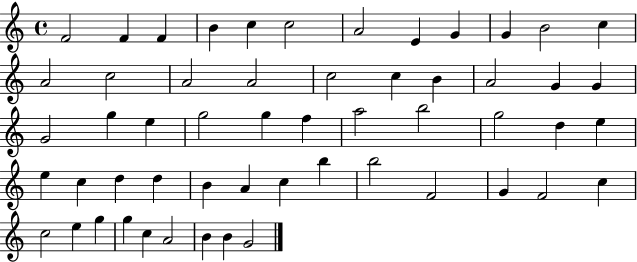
{
  \clef treble
  \time 4/4
  \defaultTimeSignature
  \key c \major
  f'2 f'4 f'4 | b'4 c''4 c''2 | a'2 e'4 g'4 | g'4 b'2 c''4 | \break a'2 c''2 | a'2 a'2 | c''2 c''4 b'4 | a'2 g'4 g'4 | \break g'2 g''4 e''4 | g''2 g''4 f''4 | a''2 b''2 | g''2 d''4 e''4 | \break e''4 c''4 d''4 d''4 | b'4 a'4 c''4 b''4 | b''2 f'2 | g'4 f'2 c''4 | \break c''2 e''4 g''4 | g''4 c''4 a'2 | b'4 b'4 g'2 | \bar "|."
}